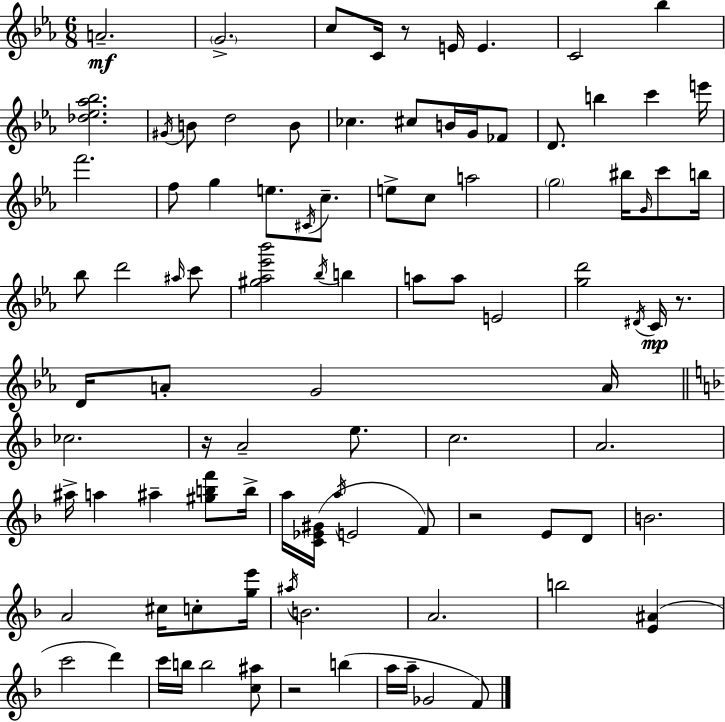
A4/h. G4/h. C5/e C4/s R/e E4/s E4/q. C4/h Bb5/q [Db5,Eb5,Ab5,Bb5]/h. {G#4/s} B4/e D5/h B4/e Cb5/q. C#5/e B4/s G4/s Fb4/e D4/e. B5/q C6/q E6/s F6/h. F5/e G5/q E5/e. {C#4/s} C5/e. E5/e C5/e A5/h G5/h B#5/s {G4/s} C6/e B5/s Bb5/e D6/h {A#5/s} C6/e [G#5,Ab5,Eb6,Bb6]/h {Bb5/s} B5/q A5/e A5/e E4/h [G5,D6]/h {D#4/s} C4/s R/e. D4/s A4/e G4/h A4/s Cb5/h. R/s A4/h E5/e. C5/h. A4/h. A#5/s A5/q A#5/q [G#5,B5,F6]/e B5/s A5/s [C4,Eb4,G#4]/s {A5/s} E4/h F4/e R/h E4/e D4/e B4/h. A4/h C#5/s C5/e [G5,E6]/s {A#5/s} B4/h. A4/h. B5/h [E4,A#4]/q C6/h D6/q C6/s B5/s B5/h [C5,A#5]/e R/h B5/q A5/s A5/s Gb4/h F4/e